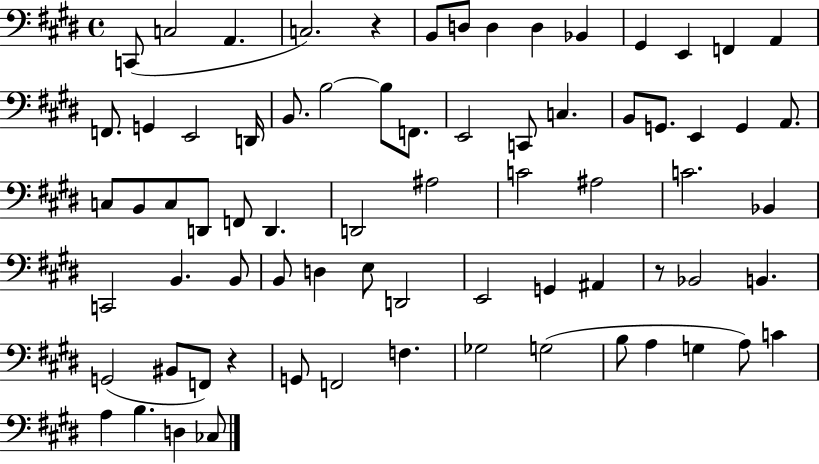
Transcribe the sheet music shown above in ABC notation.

X:1
T:
M:C
L:1/8
K:E clef=bass
(=C,, =C,4 A,,3 | =C,6) z2 | B,, =D, =D,2 =D,2 _B,,2 | G,,2 E,,2 =F,,2 A,,2 |
=F,,3/2 =G,,2 E,,4 =D,,/2 | B,,3/2 B,4- B, =F,,3/2 | E,,4 =C,, =C,3 | B,, =G,,3/2 E,,2 =G,,2 A,,3/2 |
=C, B,, =C, =D,, =F,, =D,,3 | =D,,4 ^A,4 | =C4 ^A,4 | =C6 _B,,2 |
=C,,4 B,,3 B,, | B,, =D,2 E, =D,,4 | E,,4 =G,,2 ^A,,2 | z _B,,4 =B,,3 |
(=G,,4 ^B,, =F,,) z2 | =G,, =F,,4 =F,3 | _G,4 (=G,4 | B, A,2 =G,2 A,) =C2 |
A,2 B,3 =D,2 _C, |]